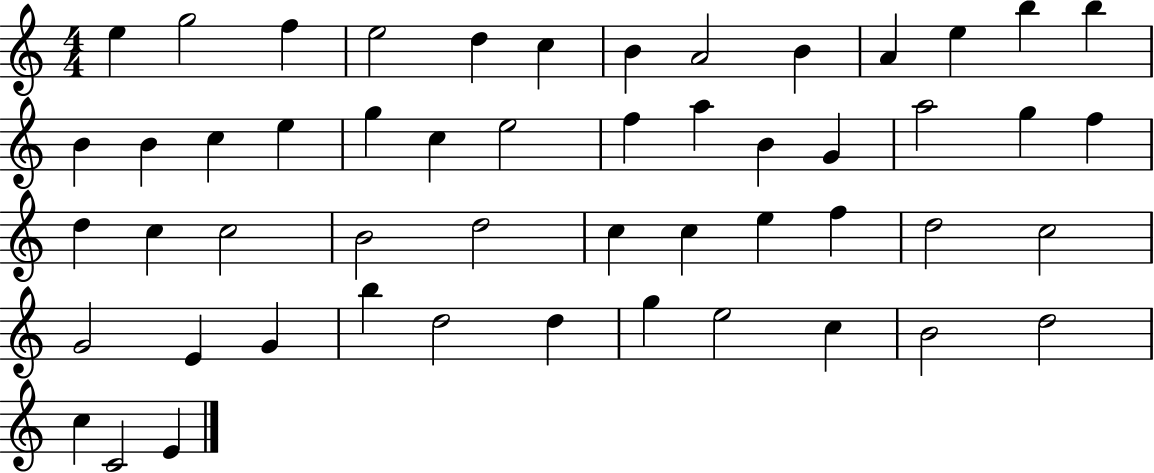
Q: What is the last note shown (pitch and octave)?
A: E4